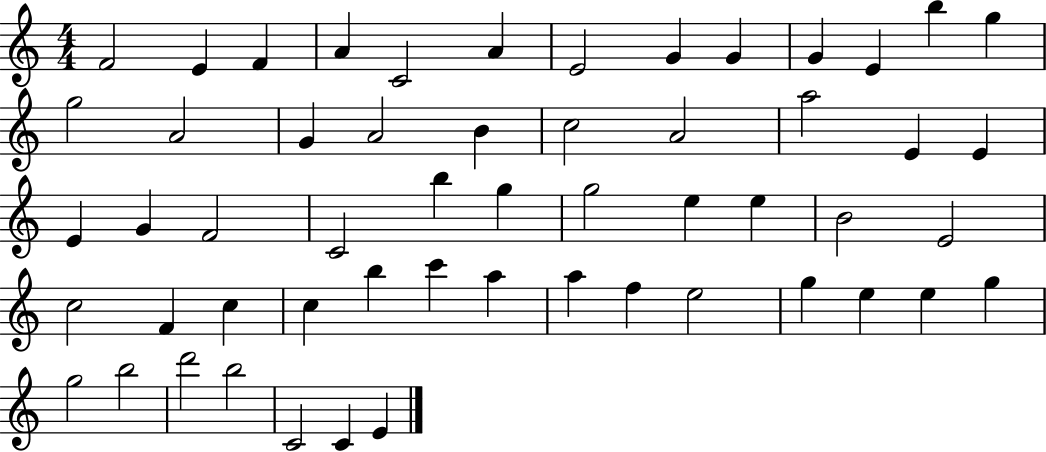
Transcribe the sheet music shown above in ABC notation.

X:1
T:
M:4/4
L:1/8
K:C
F4 E2 F2 | A2 C4 A2 | E4 G2 G2 | G2 E2 b2 g2 |
g4 A4 | G2 A4 B2 | c4 A4 | a4 E2 E2 |
E2 G2 F4 | C4 b2 g2 | g4 e2 e2 | B4 E4 |
c4 F2 c2 | c2 b2 c'2 a2 | a2 f2 e4 | g2 e2 e2 g2 |
g4 b4 | d'4 b4 | C4 C2 E2 |]